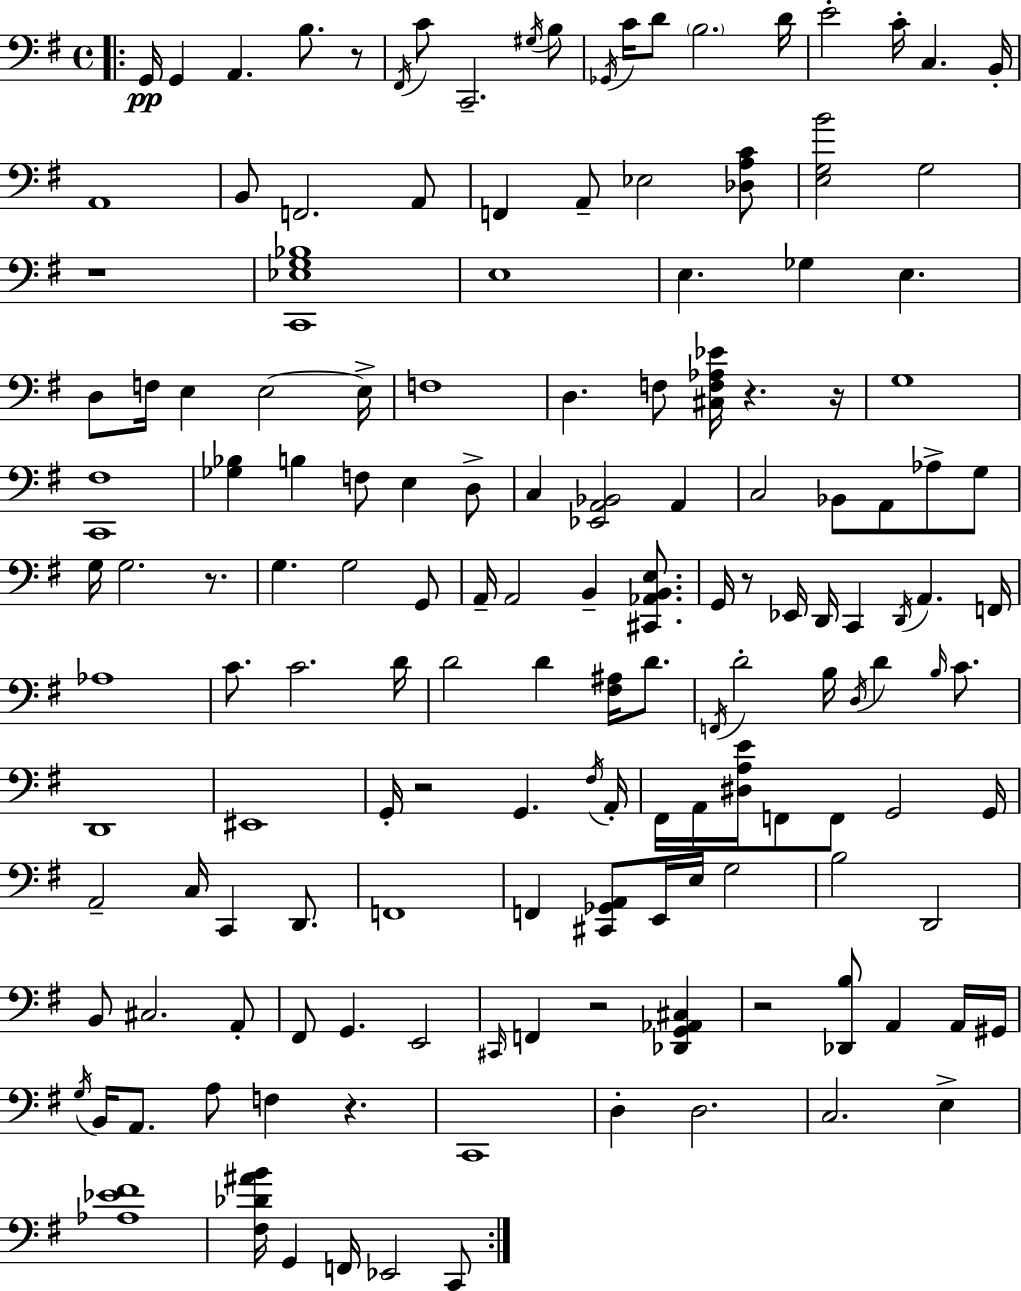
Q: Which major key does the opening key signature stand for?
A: G major